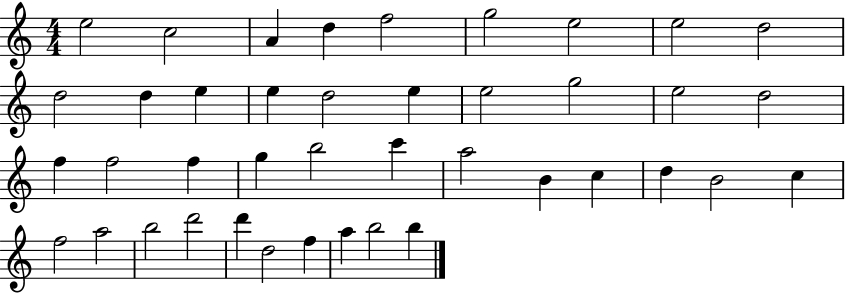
X:1
T:
M:4/4
L:1/8
K:C
e4 c4 | A2 d2 f4 | g4 e4 | e4 d4 |
d4 d2 e2 | e2 d4 e2 | e4 g4 | e4 d4 |
f2 f4 f2 | g2 b4 c'2 | a4 B2 c2 | d2 B4 c2 |
f4 a4 | b4 d'4 | d'2 d4 f2 | a2 b4 b2 |]